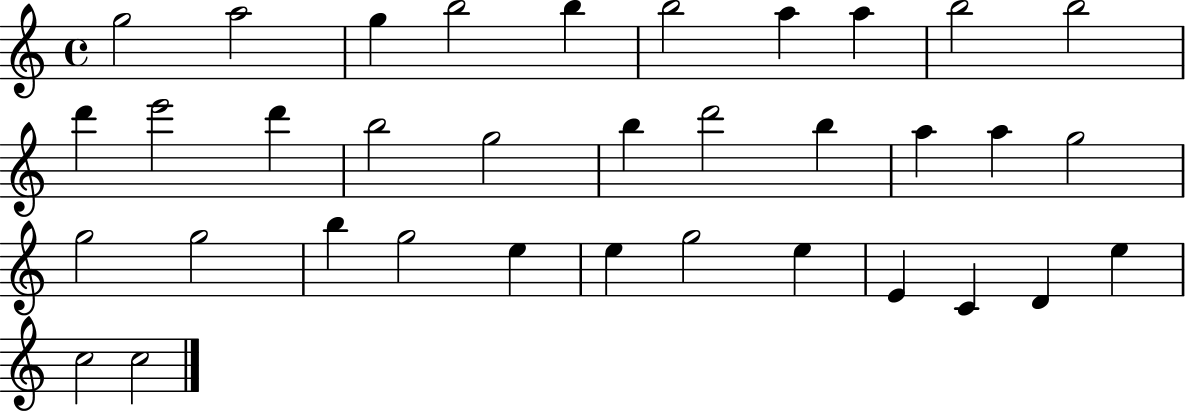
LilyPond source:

{
  \clef treble
  \time 4/4
  \defaultTimeSignature
  \key c \major
  g''2 a''2 | g''4 b''2 b''4 | b''2 a''4 a''4 | b''2 b''2 | \break d'''4 e'''2 d'''4 | b''2 g''2 | b''4 d'''2 b''4 | a''4 a''4 g''2 | \break g''2 g''2 | b''4 g''2 e''4 | e''4 g''2 e''4 | e'4 c'4 d'4 e''4 | \break c''2 c''2 | \bar "|."
}